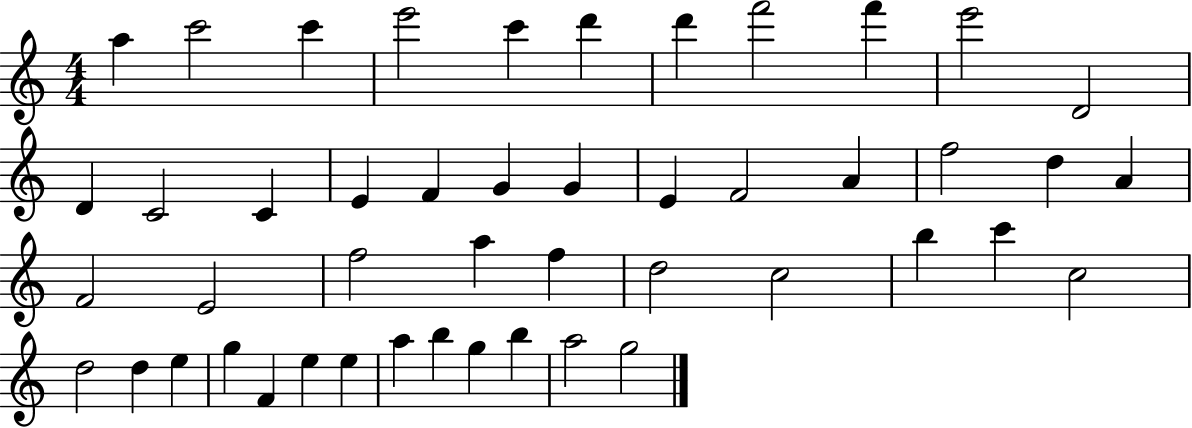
{
  \clef treble
  \numericTimeSignature
  \time 4/4
  \key c \major
  a''4 c'''2 c'''4 | e'''2 c'''4 d'''4 | d'''4 f'''2 f'''4 | e'''2 d'2 | \break d'4 c'2 c'4 | e'4 f'4 g'4 g'4 | e'4 f'2 a'4 | f''2 d''4 a'4 | \break f'2 e'2 | f''2 a''4 f''4 | d''2 c''2 | b''4 c'''4 c''2 | \break d''2 d''4 e''4 | g''4 f'4 e''4 e''4 | a''4 b''4 g''4 b''4 | a''2 g''2 | \break \bar "|."
}